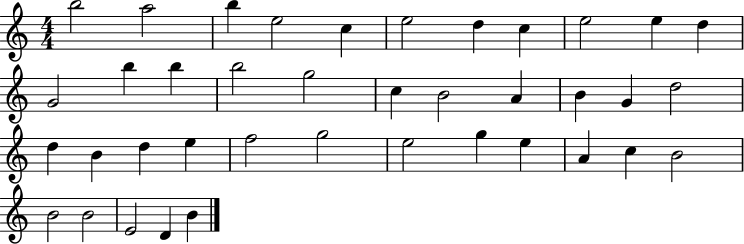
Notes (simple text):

B5/h A5/h B5/q E5/h C5/q E5/h D5/q C5/q E5/h E5/q D5/q G4/h B5/q B5/q B5/h G5/h C5/q B4/h A4/q B4/q G4/q D5/h D5/q B4/q D5/q E5/q F5/h G5/h E5/h G5/q E5/q A4/q C5/q B4/h B4/h B4/h E4/h D4/q B4/q